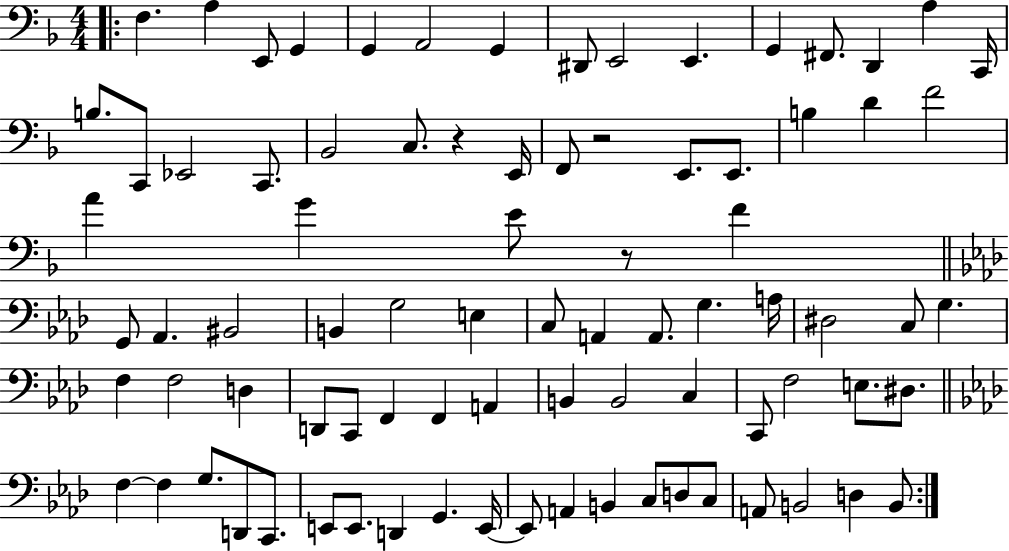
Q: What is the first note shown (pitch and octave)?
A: F3